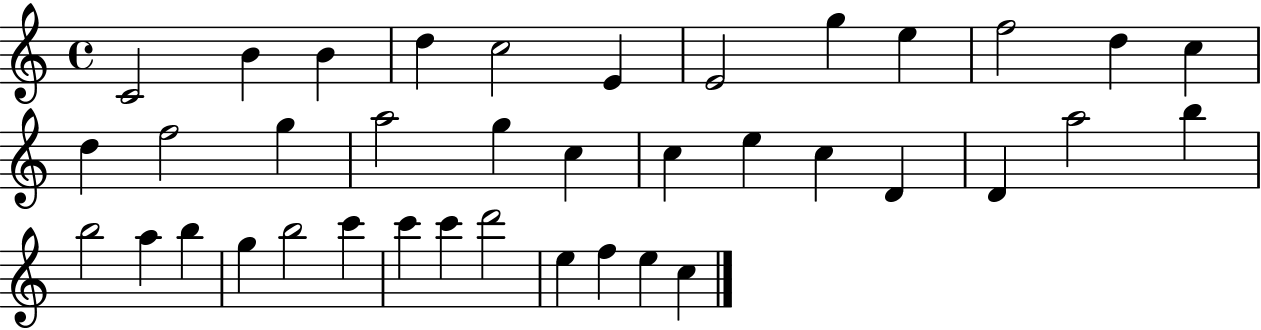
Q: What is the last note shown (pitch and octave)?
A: C5